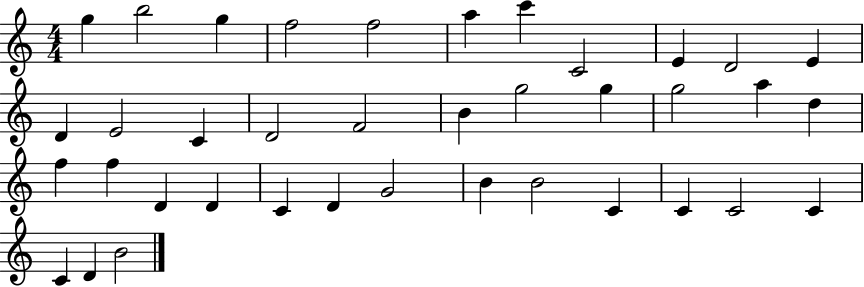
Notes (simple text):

G5/q B5/h G5/q F5/h F5/h A5/q C6/q C4/h E4/q D4/h E4/q D4/q E4/h C4/q D4/h F4/h B4/q G5/h G5/q G5/h A5/q D5/q F5/q F5/q D4/q D4/q C4/q D4/q G4/h B4/q B4/h C4/q C4/q C4/h C4/q C4/q D4/q B4/h